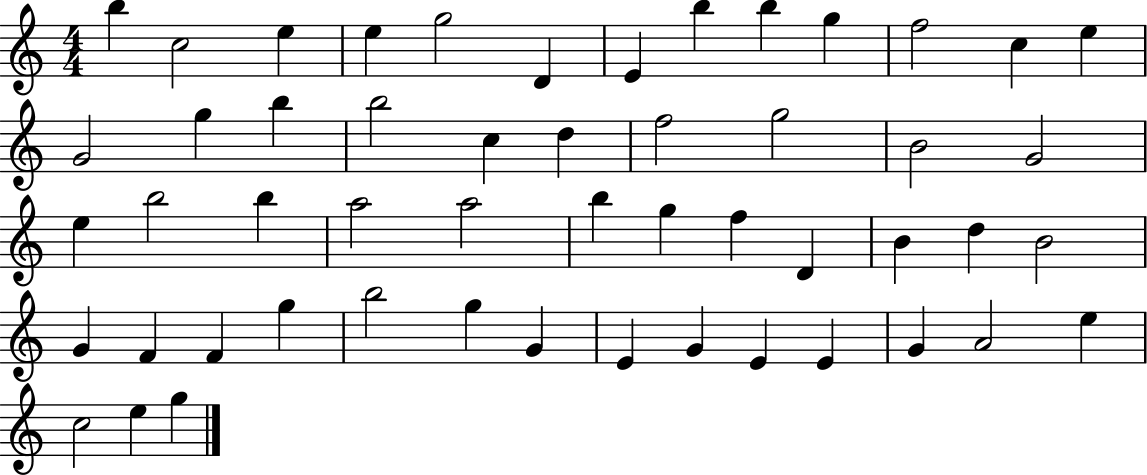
{
  \clef treble
  \numericTimeSignature
  \time 4/4
  \key c \major
  b''4 c''2 e''4 | e''4 g''2 d'4 | e'4 b''4 b''4 g''4 | f''2 c''4 e''4 | \break g'2 g''4 b''4 | b''2 c''4 d''4 | f''2 g''2 | b'2 g'2 | \break e''4 b''2 b''4 | a''2 a''2 | b''4 g''4 f''4 d'4 | b'4 d''4 b'2 | \break g'4 f'4 f'4 g''4 | b''2 g''4 g'4 | e'4 g'4 e'4 e'4 | g'4 a'2 e''4 | \break c''2 e''4 g''4 | \bar "|."
}